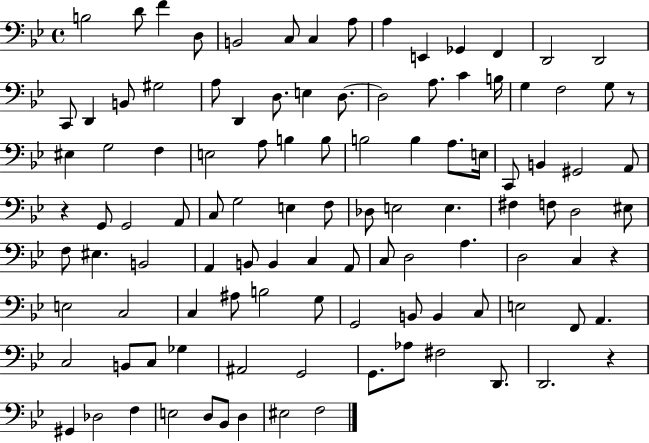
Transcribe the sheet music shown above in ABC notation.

X:1
T:
M:C
L:1/8
K:Bb clef=bass
=B,4 D F2 D, | =B,,4 C, C,2 A, | A,2 =E,,2 _G,,2 F,,2 | D,,4 D,,4 |
C,, D,,2 =B,, ^G,4 | A, D,,2 D,3/2 =E,2 D,3/2- | D,4 A,3/2 C2 =B,/2 | G,2 F,4 G, z |
^E,2 G,4 F,2 | =E,4 A, =B,2 =B, | =B,4 =B,2 A,3/2 =E,/2 | C,, =B,,2 ^G,,4 A,, |
z2 G,, G,,4 A,, | C, G,4 =E,2 F, | _D, =E,4 =E,3 | ^F,2 =F, D,4 ^E, |
F, ^E,3 =B,,4 | A,,2 =B,, =B,,2 C,2 A,, | C, D,4 A,3 | D,4 C,2 z2 |
=E,4 C,4 | C,2 ^A, =B,4 G, | G,,4 =B,, =B,,2 C, | =E,4 F,, A,,3 |
C,4 =B,, C, _G,2 | ^A,,4 G,,4 | G,,3/2 _A, ^F,4 D,,3/2 | D,,6 z2 |
^G,,2 _D,4 F,2 | =E,4 D, B,, D,2 | ^E,4 F,4 |]